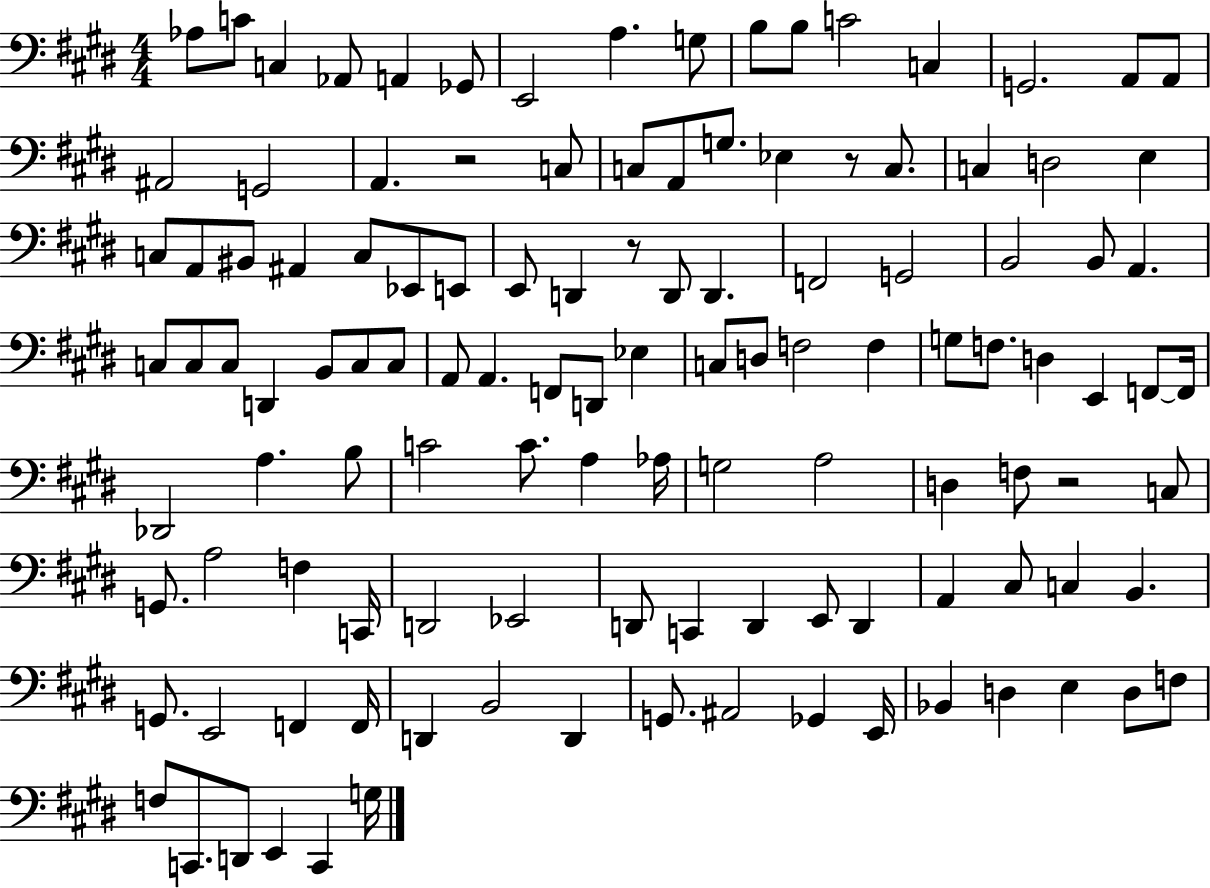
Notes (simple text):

Ab3/e C4/e C3/q Ab2/e A2/q Gb2/e E2/h A3/q. G3/e B3/e B3/e C4/h C3/q G2/h. A2/e A2/e A#2/h G2/h A2/q. R/h C3/e C3/e A2/e G3/e. Eb3/q R/e C3/e. C3/q D3/h E3/q C3/e A2/e B#2/e A#2/q C3/e Eb2/e E2/e E2/e D2/q R/e D2/e D2/q. F2/h G2/h B2/h B2/e A2/q. C3/e C3/e C3/e D2/q B2/e C3/e C3/e A2/e A2/q. F2/e D2/e Eb3/q C3/e D3/e F3/h F3/q G3/e F3/e. D3/q E2/q F2/e F2/s Db2/h A3/q. B3/e C4/h C4/e. A3/q Ab3/s G3/h A3/h D3/q F3/e R/h C3/e G2/e. A3/h F3/q C2/s D2/h Eb2/h D2/e C2/q D2/q E2/e D2/q A2/q C#3/e C3/q B2/q. G2/e. E2/h F2/q F2/s D2/q B2/h D2/q G2/e. A#2/h Gb2/q E2/s Bb2/q D3/q E3/q D3/e F3/e F3/e C2/e. D2/e E2/q C2/q G3/s